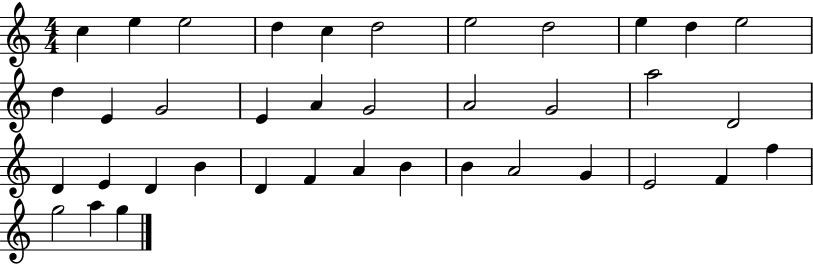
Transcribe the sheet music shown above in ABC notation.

X:1
T:
M:4/4
L:1/8
K:C
c2 e2 e4 | d2 c2 d4 | e4 d4 | e2 d2 e4 |
d2 E2 G4 | E2 A2 G4 | A4 G4 | a4 D4 |
D2 E2 D2 B2 | D2 F2 A2 B2 | B2 A4 G2 | E4 F2 f2 |
g4 a2 g2 |]